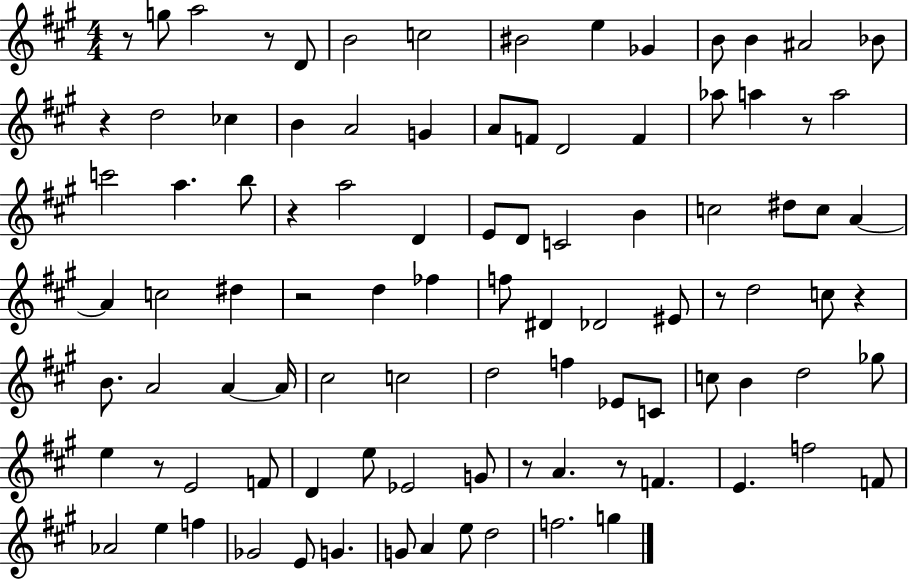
X:1
T:
M:4/4
L:1/8
K:A
z =g a4 z D | B4 =c4 | ^B4 e2 _G2 | B B2 ^A4 _B |
z2 d4 _c2 | B2 A4 =G2 | A =F D4 =F2 | _a =a2 z =a4 |
=c'4 a3 b | z2 a4 D2 | E D =C4 B2 | =c4 ^d =c A2- |
A2 =c4 ^d2 | z4 d2 _f2 | =f ^D2 _D4 ^E | z d4 =c z2 |
B3/2 A4 A2- A/2 | c4 =c4 | d4 =f2 _E =C | =c B2 d4 _g |
e2 z E4 =F | D2 e _E4 =G | z A3 z =F3 | E3 =f4 =F |
_A4 e2 =f2 | _G4 E =G3 | =G A2 e d4 | =f6 =g2 |]